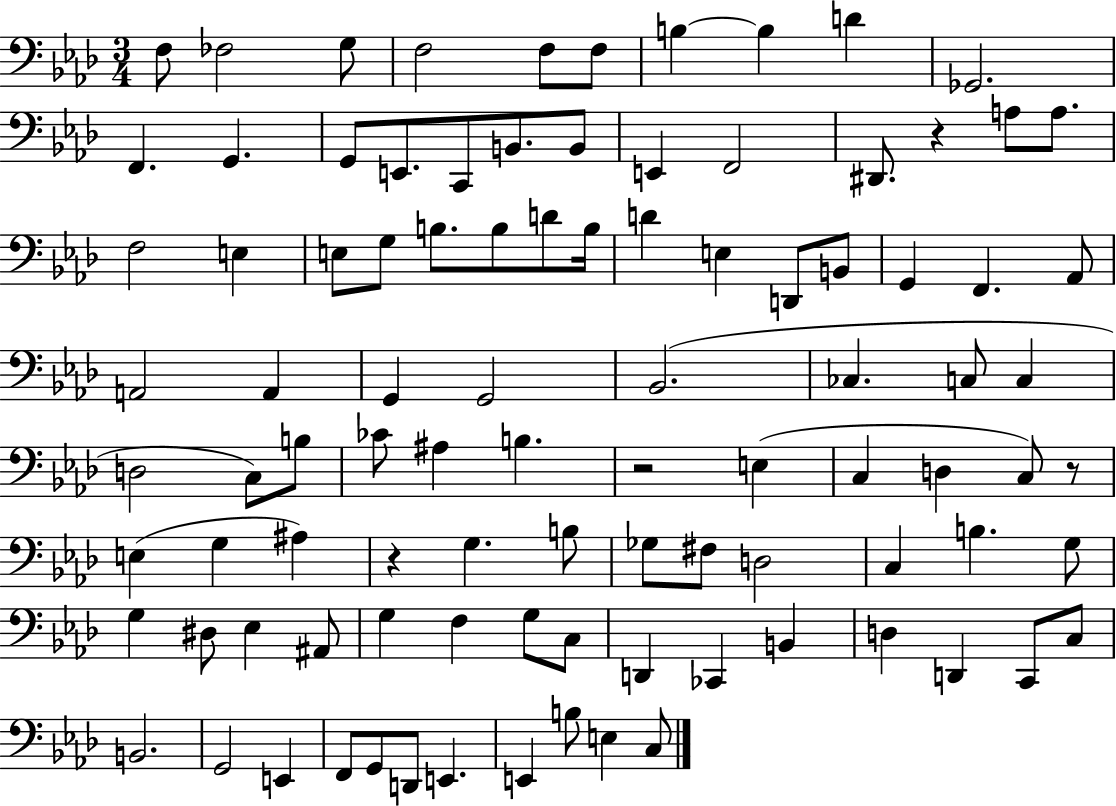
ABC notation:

X:1
T:
M:3/4
L:1/8
K:Ab clef=bass
F, _F,4 G, | F,4 F, F, | =B,2- =B,2 =D2 | _G,,6 |
F,,3 G,,3 | G,, =E,,3/2 C,, =B,,3/2 =B,, | =E,,2 F,,4 | ^D,,3/2 z2 =A, =A,3/2 |
F,4 =E,2 | =E, G, =B,3/2 =B, =D =B,/2 | =D2 =E,2 =D,, =B,, | G,,2 F,,3 A,, |
=A,,4 =A,,2 | G,,2 G,,4 | (B,,6 | _C,3 =C, =C,2 |
=D,4 C,) =B, | _C ^A,2 =B,3 | z4 (=E,2 | C,2 =D,2 C,) z |
(=E,2 G,2 ^A,2) | z2 G,3 =B, | _G, ^F, =D,4 | C,2 =B,3 G, |
G,2 ^D, E,2 ^A,, | G,2 F,2 G, C, | =D,,2 _C,,2 =B,,2 | =D,2 =D,,2 C,, C, |
=B,,6 | G,,4 =E,,2 | F,, G,, =D,, =E,,3 | =E,,2 =B, =E,2 C, |]